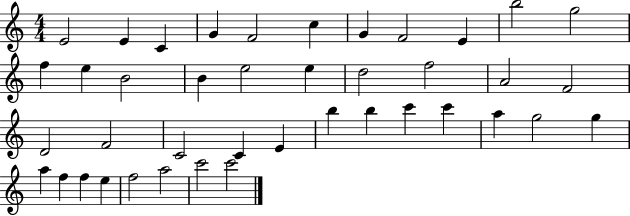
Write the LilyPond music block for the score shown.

{
  \clef treble
  \numericTimeSignature
  \time 4/4
  \key c \major
  e'2 e'4 c'4 | g'4 f'2 c''4 | g'4 f'2 e'4 | b''2 g''2 | \break f''4 e''4 b'2 | b'4 e''2 e''4 | d''2 f''2 | a'2 f'2 | \break d'2 f'2 | c'2 c'4 e'4 | b''4 b''4 c'''4 c'''4 | a''4 g''2 g''4 | \break a''4 f''4 f''4 e''4 | f''2 a''2 | c'''2 c'''2 | \bar "|."
}